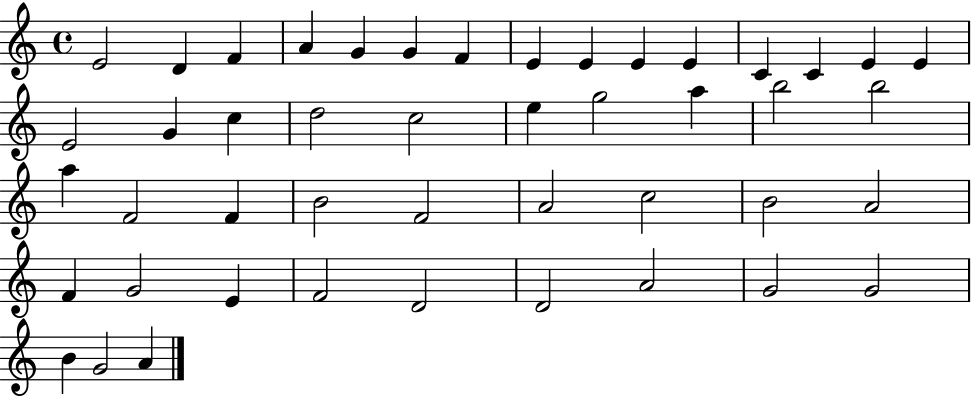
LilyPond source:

{
  \clef treble
  \time 4/4
  \defaultTimeSignature
  \key c \major
  e'2 d'4 f'4 | a'4 g'4 g'4 f'4 | e'4 e'4 e'4 e'4 | c'4 c'4 e'4 e'4 | \break e'2 g'4 c''4 | d''2 c''2 | e''4 g''2 a''4 | b''2 b''2 | \break a''4 f'2 f'4 | b'2 f'2 | a'2 c''2 | b'2 a'2 | \break f'4 g'2 e'4 | f'2 d'2 | d'2 a'2 | g'2 g'2 | \break b'4 g'2 a'4 | \bar "|."
}